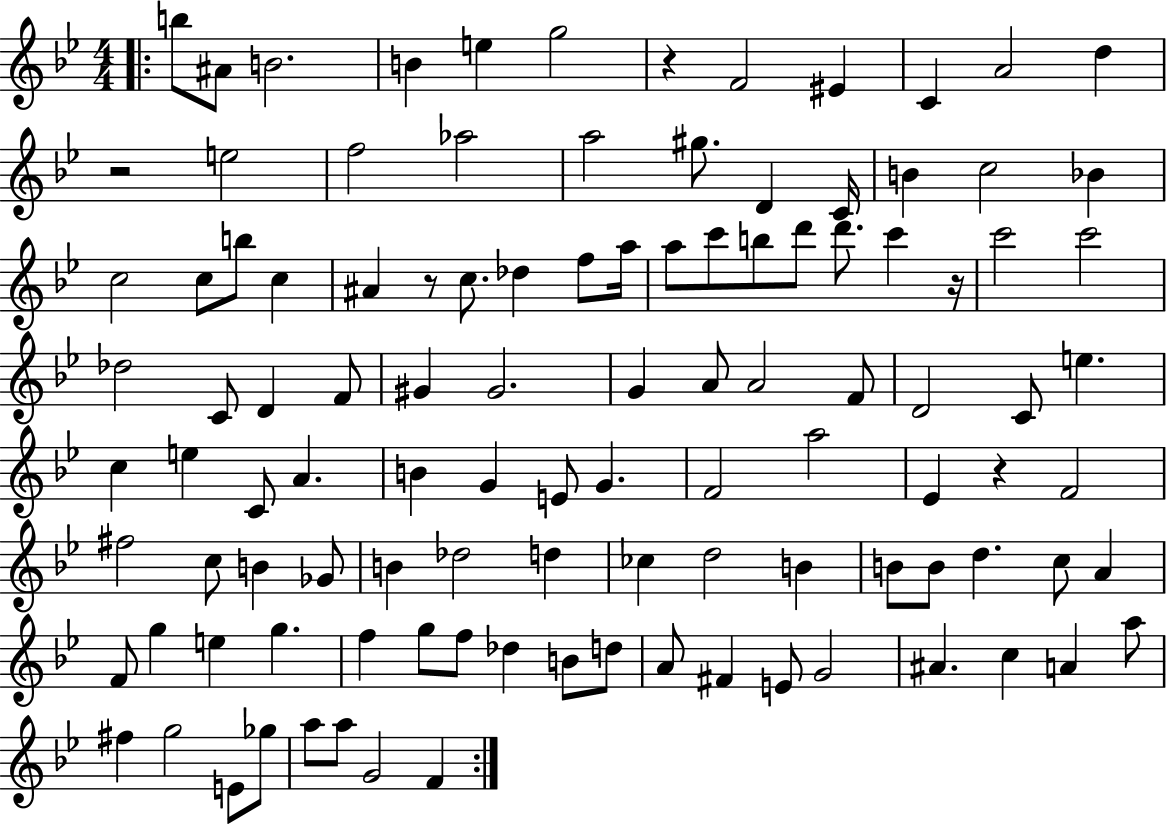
{
  \clef treble
  \numericTimeSignature
  \time 4/4
  \key bes \major
  \repeat volta 2 { \bar ".|:" b''8 ais'8 b'2. | b'4 e''4 g''2 | r4 f'2 eis'4 | c'4 a'2 d''4 | \break r2 e''2 | f''2 aes''2 | a''2 gis''8. d'4 c'16 | b'4 c''2 bes'4 | \break c''2 c''8 b''8 c''4 | ais'4 r8 c''8. des''4 f''8 a''16 | a''8 c'''8 b''8 d'''8 d'''8. c'''4 r16 | c'''2 c'''2 | \break des''2 c'8 d'4 f'8 | gis'4 gis'2. | g'4 a'8 a'2 f'8 | d'2 c'8 e''4. | \break c''4 e''4 c'8 a'4. | b'4 g'4 e'8 g'4. | f'2 a''2 | ees'4 r4 f'2 | \break fis''2 c''8 b'4 ges'8 | b'4 des''2 d''4 | ces''4 d''2 b'4 | b'8 b'8 d''4. c''8 a'4 | \break f'8 g''4 e''4 g''4. | f''4 g''8 f''8 des''4 b'8 d''8 | a'8 fis'4 e'8 g'2 | ais'4. c''4 a'4 a''8 | \break fis''4 g''2 e'8 ges''8 | a''8 a''8 g'2 f'4 | }
}